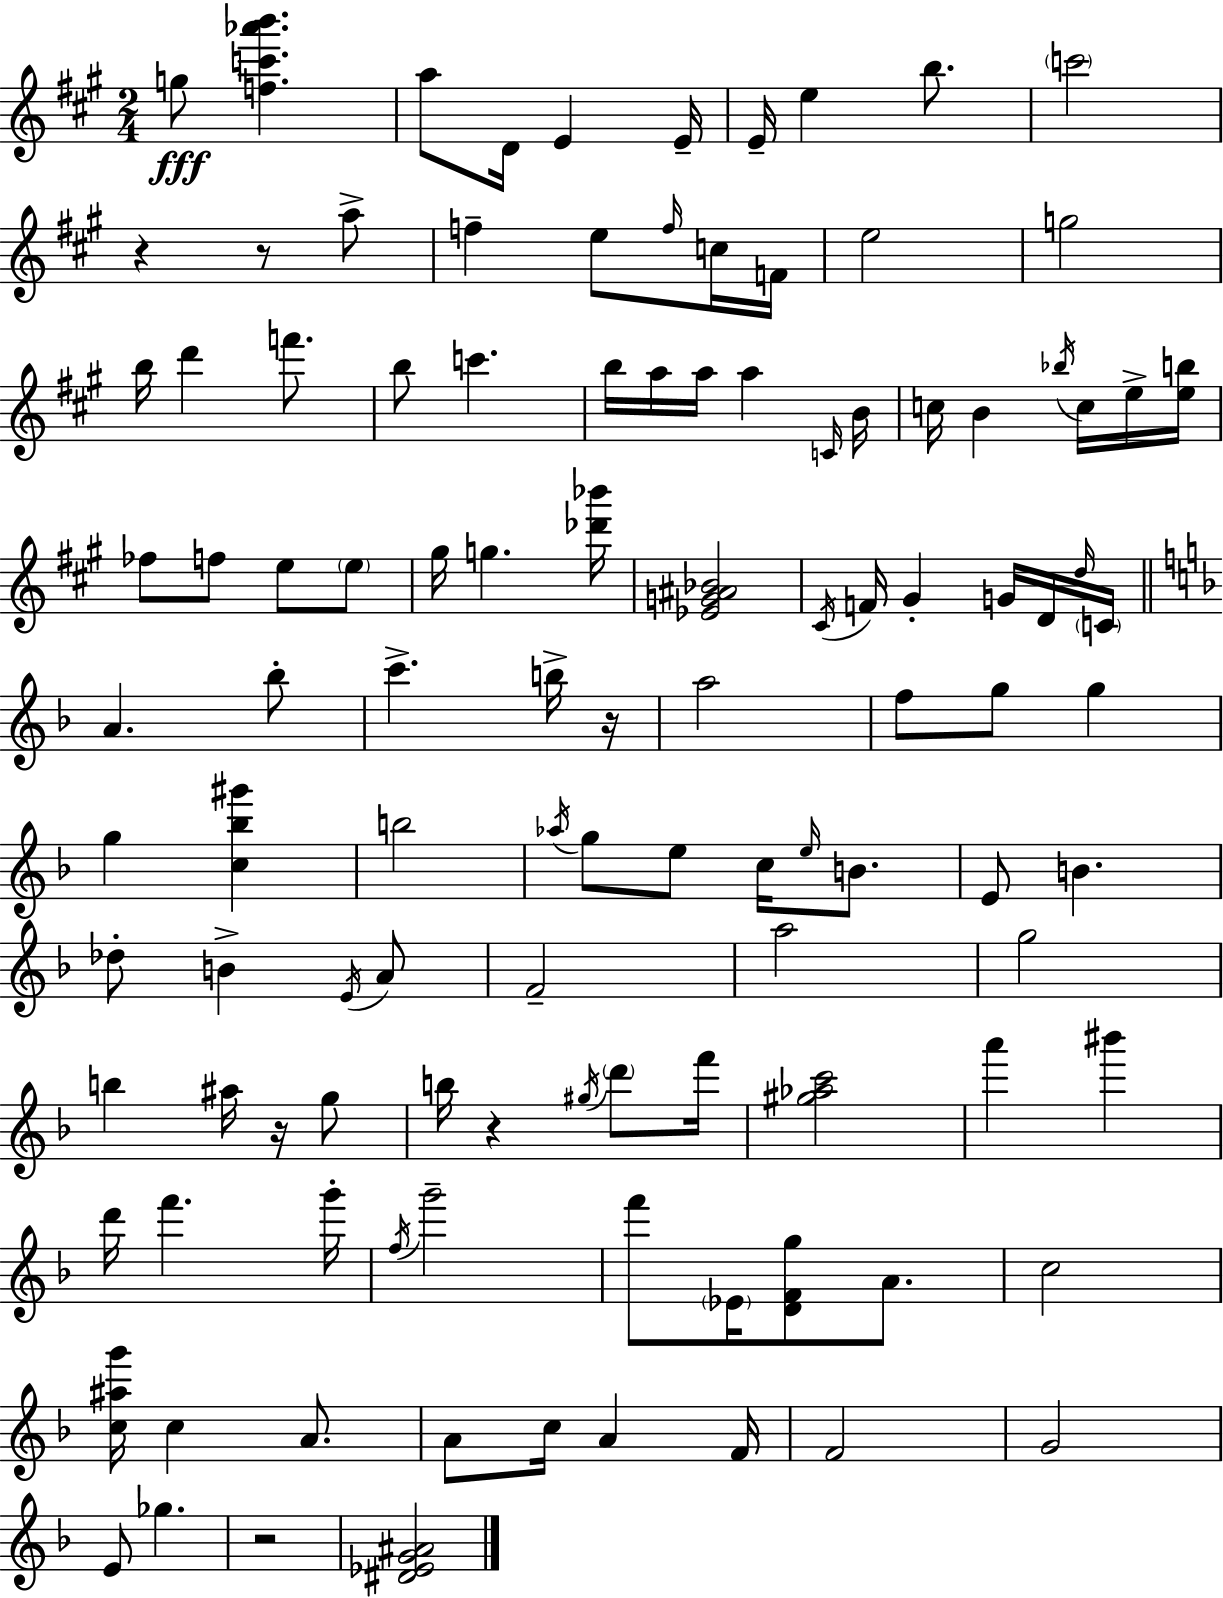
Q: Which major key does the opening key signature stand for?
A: A major